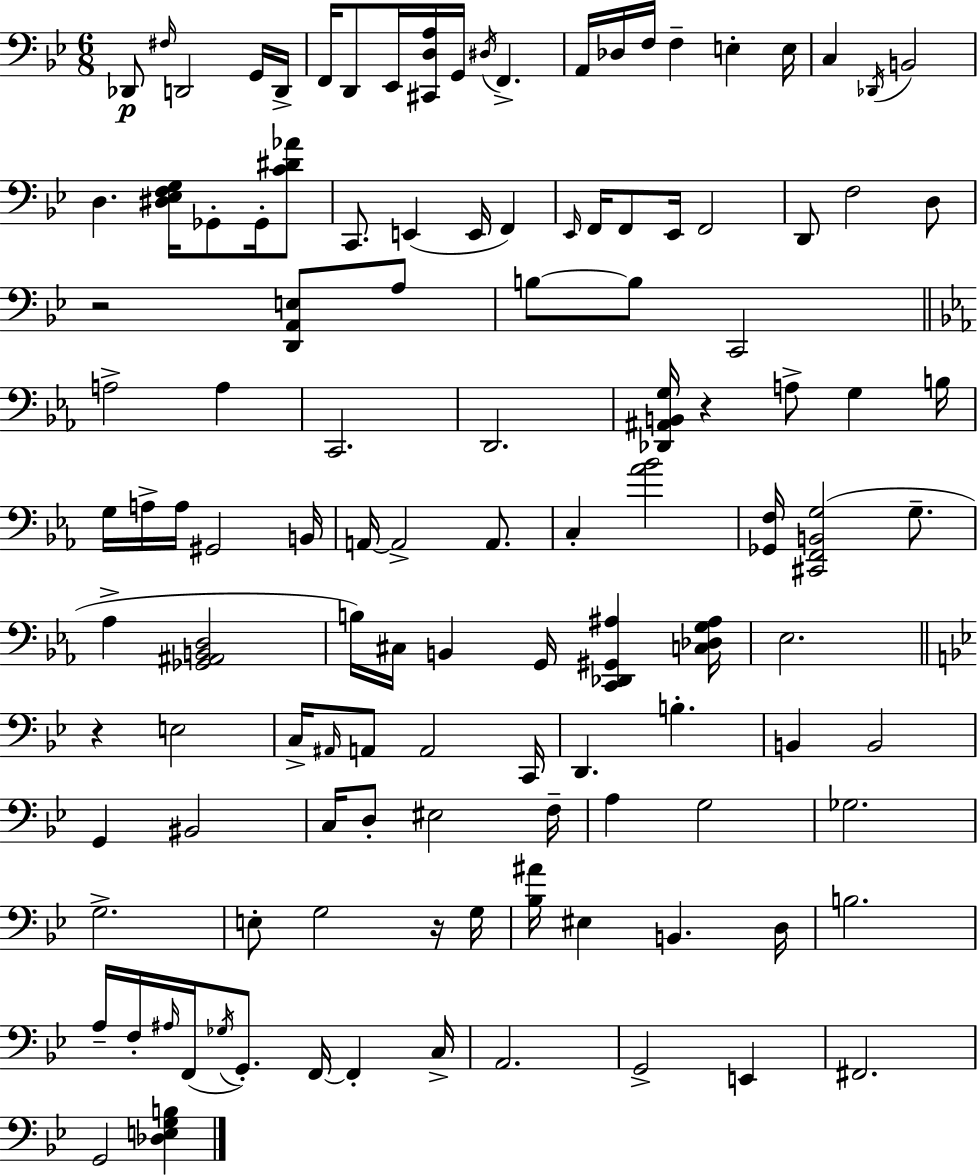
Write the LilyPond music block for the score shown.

{
  \clef bass
  \numericTimeSignature
  \time 6/8
  \key g \minor
  des,8\p \grace { fis16 } d,2 g,16 d,16-> | f,16 d,8 ees,16 <cis, d a>16 g,16 \acciaccatura { dis16 } f,4.-> | a,16 des16 f16 f4-- e4-. e16 | c4 \acciaccatura { des,16 } b,2 | \break d4. <dis ees f g>16 ges,8-. ges,16-. <c' dis' aes'>8 | c,8. e,4( e,16 f,4) | \grace { ees,16 } f,16 f,8 ees,16 f,2 | d,8 f2 d8 | \break r2 <d, a, e>8 a8 | b8~ b8 c,2 | \bar "||" \break \key ees \major a2-> a4 | c,2. | d,2. | <des, ais, b, g>16 r4 a8-> g4 b16 | \break g16 a16-> a16 gis,2 b,16 | a,16~ a,2-> a,8. | c4-. <aes' bes'>2 | <ges, f>16 <cis, f, b, g>2( g8.-- | \break aes4-> <ges, ais, b, d>2 | b16) cis16 b,4 g,16 <c, des, gis, ais>4 <c des g ais>16 | ees2. | \bar "||" \break \key bes \major r4 e2 | c16-> \grace { ais,16 } a,8 a,2 c,16 | d,4. b4.-. | b,4 b,2 | \break g,4 bis,2 | c16 d8-. eis2 f16-- | a4 g2 | ges2. | \break g2.-> | e8-. g2 r16 g16 | <bes ais'>16 eis4 b,4. d16 | b2. | \break a16-- f16-. \grace { ais16 }( f,16 \acciaccatura { ges16 }) g,8.-. f,16~ f,4-. c16-> | a,2. | g,2-> e,4 | fis,2. | \break g,2 <des e g b>4 | \bar "|."
}